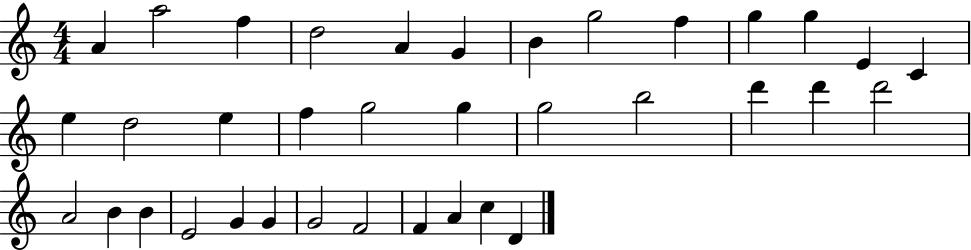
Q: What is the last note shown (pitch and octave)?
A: D4